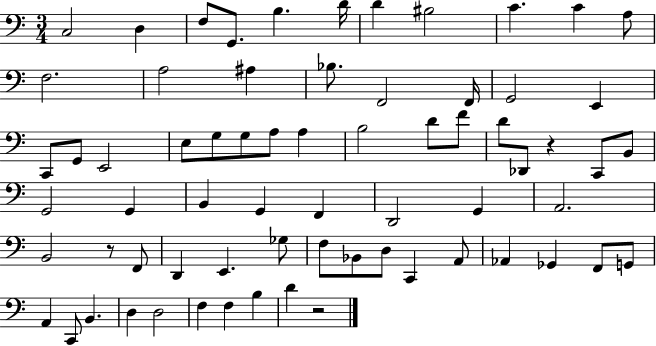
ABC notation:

X:1
T:
M:3/4
L:1/8
K:C clef=bass
C,4 D,2 | F, G,,3/2 B,3 D/2 | D2 ^B,4 | C3 C2 A, |
F,6 | A,4 ^A,2 | _B,3/2 F,,4 F,,/2 | G,,4 E,,2 |
C,, G,, E,,4 | E, G, G, A, A,2 | B,4 D F | D _D,, z2 C,, B,, |
G,,4 G,,2 | B,,2 G,,2 F,,2 | D,,4 G,,2 | A,,6 |
B,,4 z F,, | D,,2 E,,3 _G, | F, _B,, D, C,,2 A,, | _A,,2 _G,,2 F,, =G,, |
A,,2 C,, B,,3 | D,2 D,4 | F,2 F,2 B,2 | D2 z4 |]